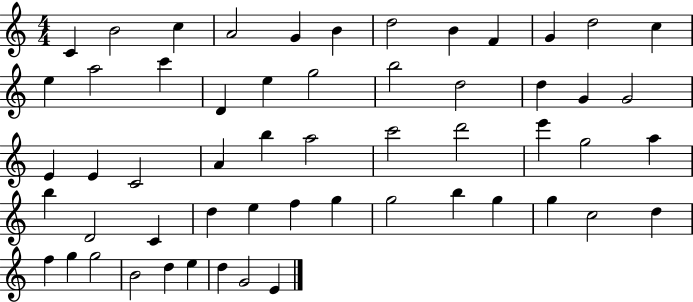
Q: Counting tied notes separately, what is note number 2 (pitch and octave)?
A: B4